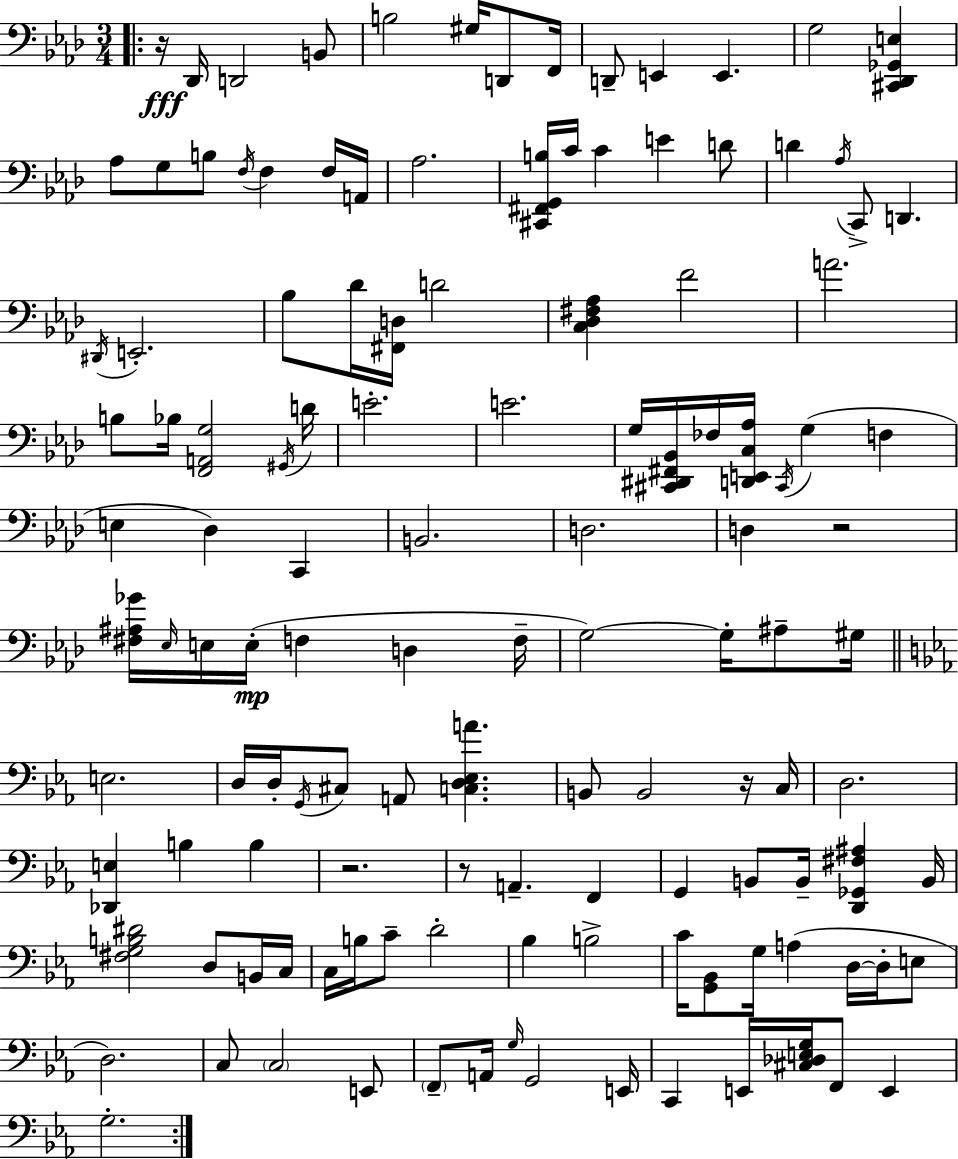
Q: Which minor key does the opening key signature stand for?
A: F minor